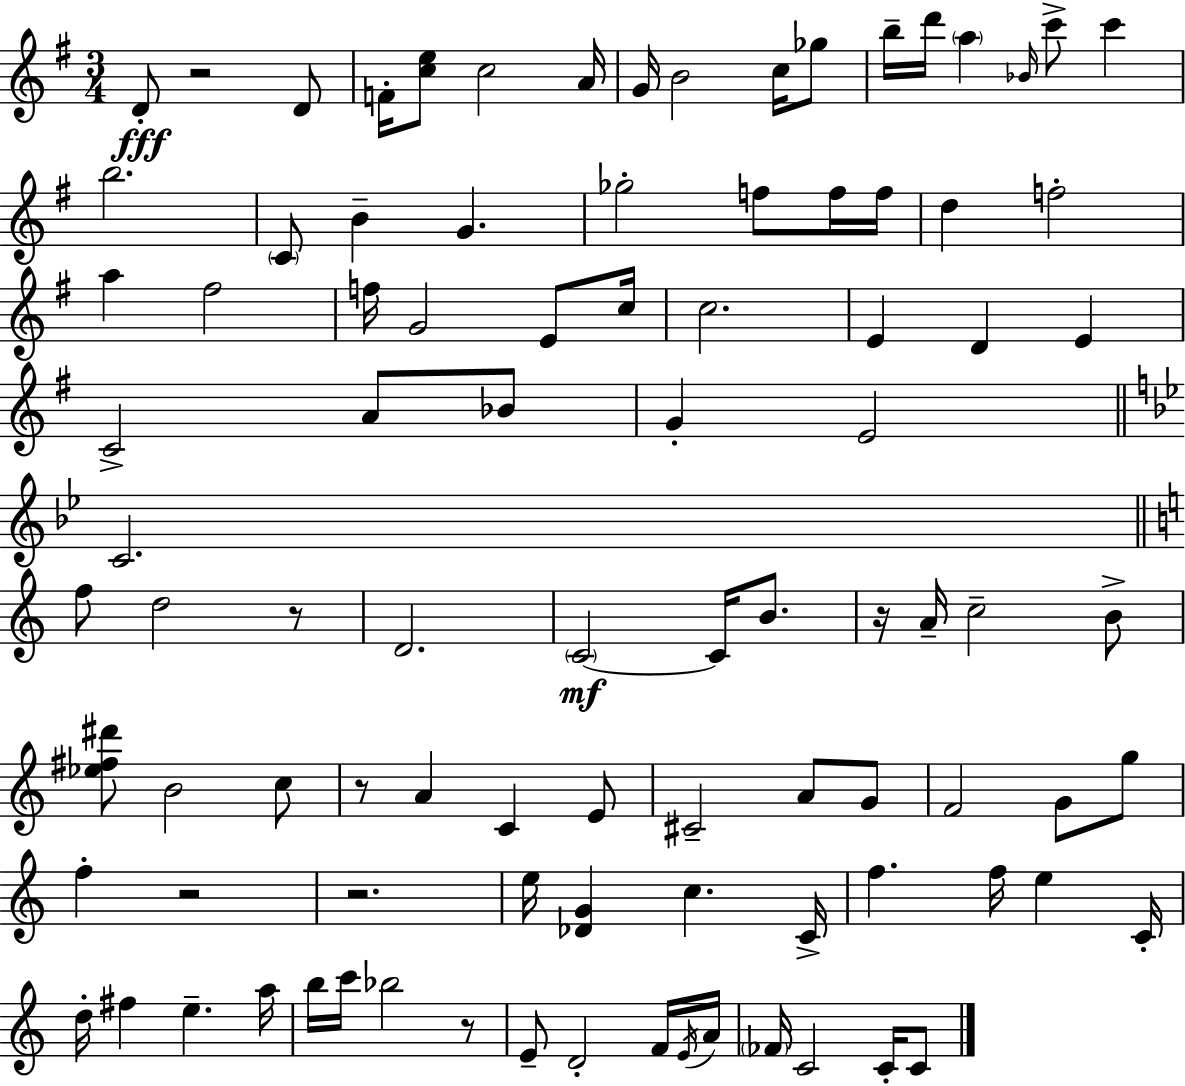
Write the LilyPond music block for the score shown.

{
  \clef treble
  \numericTimeSignature
  \time 3/4
  \key e \minor
  d'8-.\fff r2 d'8 | f'16-. <c'' e''>8 c''2 a'16 | g'16 b'2 c''16 ges''8 | b''16-- d'''16 \parenthesize a''4 \grace { bes'16 } c'''8-> c'''4 | \break b''2. | \parenthesize c'8 b'4-- g'4. | ges''2-. f''8 f''16 f''16 | d''4 f''2-. | \break a''4 fis''2 | f''16 g'2 e'8 c''16 | c''2. | e'4 d'4 e'4 | \break c'2-> a'8 bes'8 | g'4-. e'2 | \bar "||" \break \key bes \major c'2. | \bar "||" \break \key a \minor f''8 d''2 r8 | d'2. | \parenthesize c'2~\mf c'16 b'8. | r16 a'16-- c''2-- b'8-> | \break <ees'' fis'' dis'''>8 b'2 c''8 | r8 a'4 c'4 e'8 | cis'2-- a'8 g'8 | f'2 g'8 g''8 | \break f''4-. r2 | r2. | e''16 <des' g'>4 c''4. c'16-> | f''4. f''16 e''4 c'16-. | \break d''16-. fis''4 e''4.-- a''16 | b''16 c'''16 bes''2 r8 | e'8-- d'2-. f'16 \acciaccatura { e'16 } a'16 | \parenthesize fes'16 c'2 c'16-. c'8 | \break \bar "|."
}